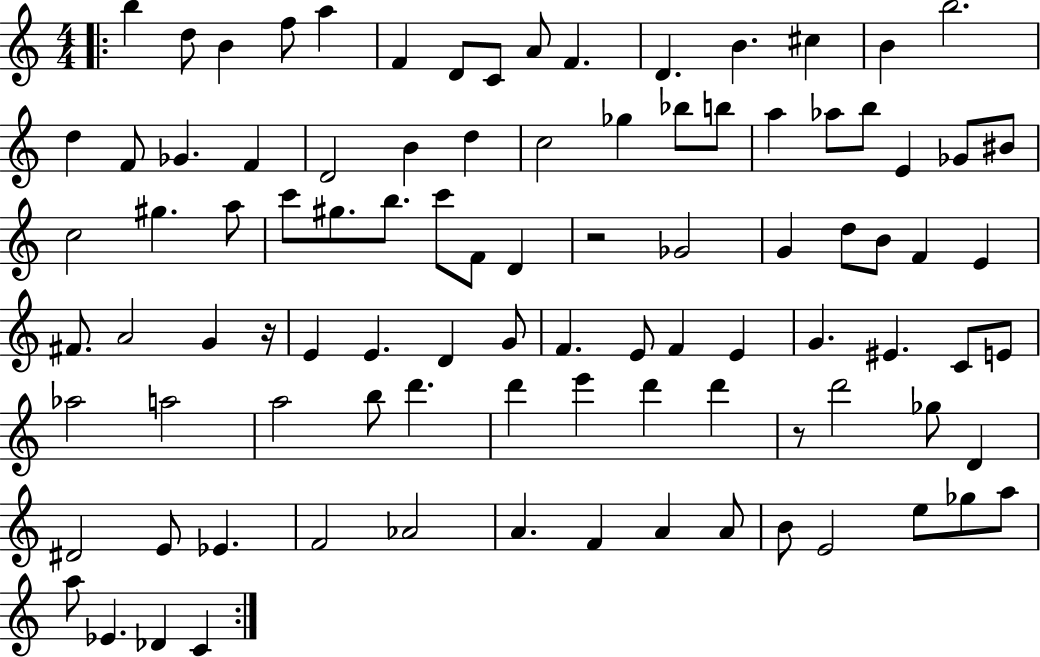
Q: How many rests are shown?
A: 3